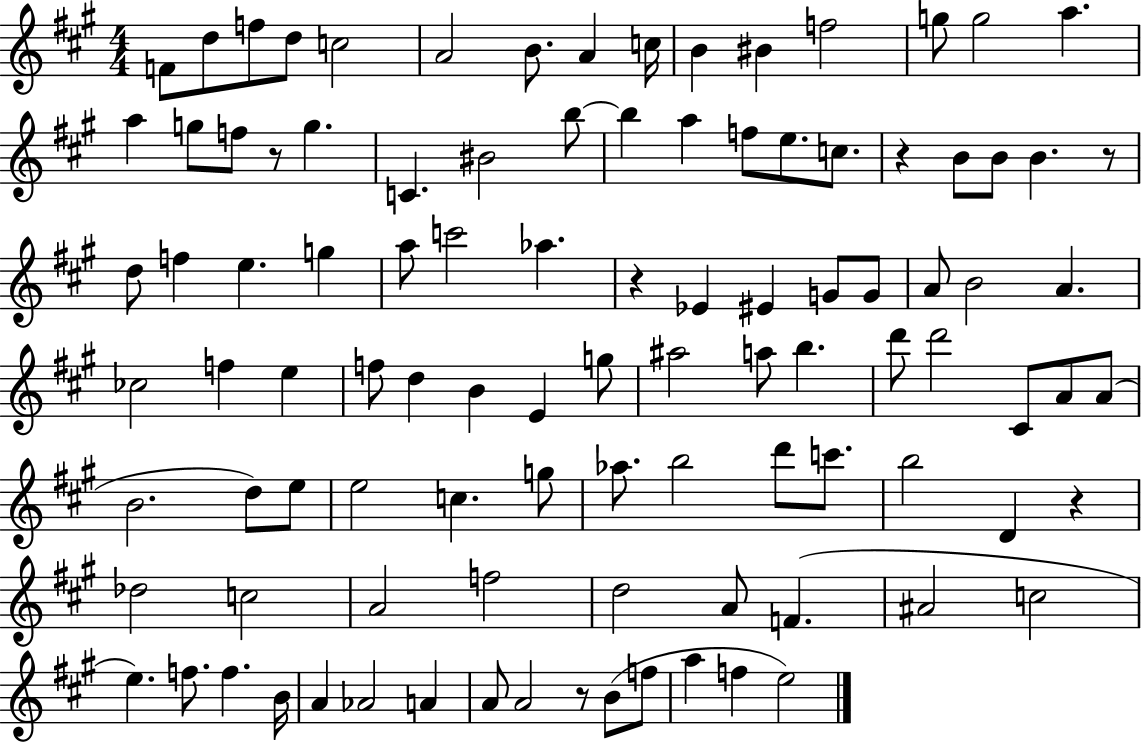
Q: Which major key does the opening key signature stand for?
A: A major